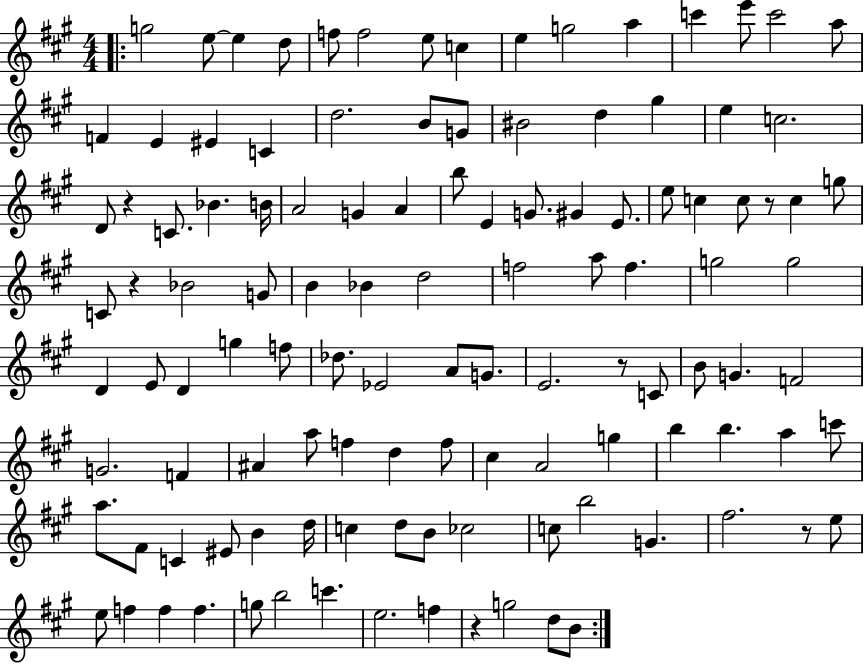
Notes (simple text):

G5/h E5/e E5/q D5/e F5/e F5/h E5/e C5/q E5/q G5/h A5/q C6/q E6/e C6/h A5/e F4/q E4/q E#4/q C4/q D5/h. B4/e G4/e B#4/h D5/q G#5/q E5/q C5/h. D4/e R/q C4/e. Bb4/q. B4/s A4/h G4/q A4/q B5/e E4/q G4/e. G#4/q E4/e. E5/e C5/q C5/e R/e C5/q G5/e C4/e R/q Bb4/h G4/e B4/q Bb4/q D5/h F5/h A5/e F5/q. G5/h G5/h D4/q E4/e D4/q G5/q F5/e Db5/e. Eb4/h A4/e G4/e. E4/h. R/e C4/e B4/e G4/q. F4/h G4/h. F4/q A#4/q A5/e F5/q D5/q F5/e C#5/q A4/h G5/q B5/q B5/q. A5/q C6/e A5/e. F#4/e C4/q E#4/e B4/q D5/s C5/q D5/e B4/e Cb5/h C5/e B5/h G4/q. F#5/h. R/e E5/e E5/e F5/q F5/q F5/q. G5/e B5/h C6/q. E5/h. F5/q R/q G5/h D5/e B4/e